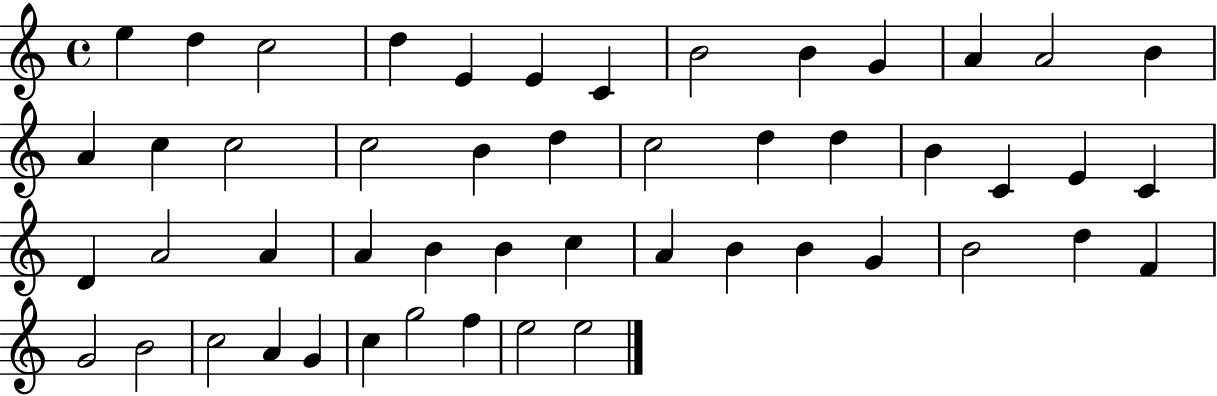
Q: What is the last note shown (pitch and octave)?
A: E5